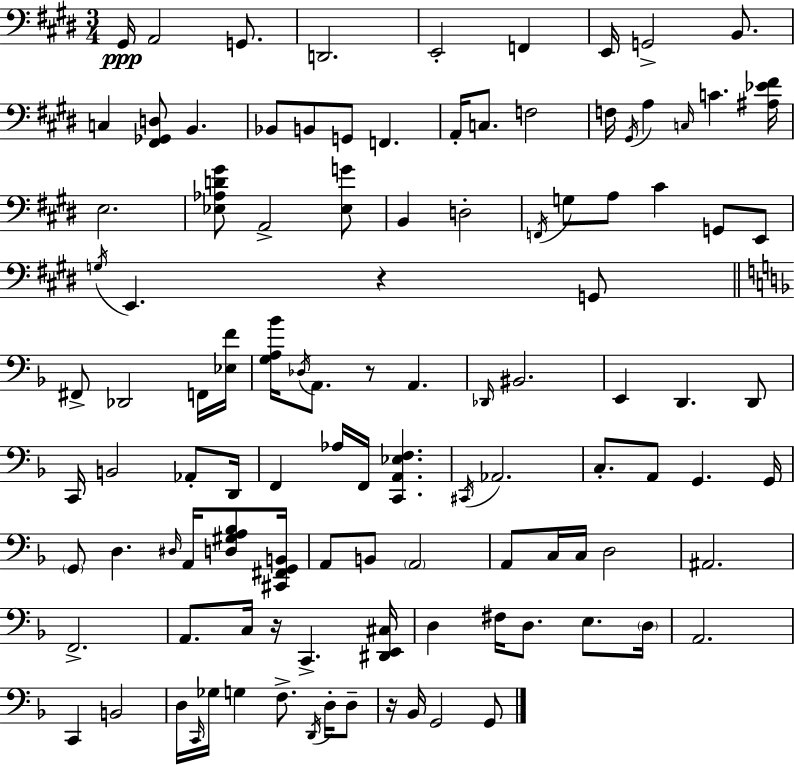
G#2/s A2/h G2/e. D2/h. E2/h F2/q E2/s G2/h B2/e. C3/q [F#2,Gb2,D3]/e B2/q. Bb2/e B2/e G2/e F2/q. A2/s C3/e. F3/h F3/s {G#2/s} A3/q {C3/s} C4/q. [A#3,Eb4,F#4]/s E3/h. [Eb3,Ab3,D4,G#4]/e A2/h [Eb3,G4]/e B2/q D3/h {F2/s} G3/e A3/e C#4/q G2/e E2/e {G3/s} E2/q. R/q G2/e F#2/e Db2/h F2/s [Eb3,F4]/s [G3,A3,Bb4]/s {Db3/s} A2/e. R/e A2/q. {Db2/s} B#2/h. E2/q D2/q. D2/e C2/s B2/h Ab2/e D2/s F2/q Ab3/s F2/s [C2,A2,Eb3,F3]/q. {C#2/s} Ab2/h. C3/e. A2/e G2/q. G2/s G2/e D3/q. {D#3/s} A2/s [D3,G#3,A3,Bb3]/e [C#2,F#2,G2,B2]/s A2/e B2/e A2/h A2/e C3/s C3/s D3/h A#2/h. F2/h. A2/e. C3/s R/s C2/q. [D#2,E2,C#3]/s D3/q F#3/s D3/e. E3/e. D3/s A2/h. C2/q B2/h D3/s {C2/s} Gb3/s G3/q F3/e. {D2/s} D3/s D3/e R/s Bb2/s G2/h G2/e